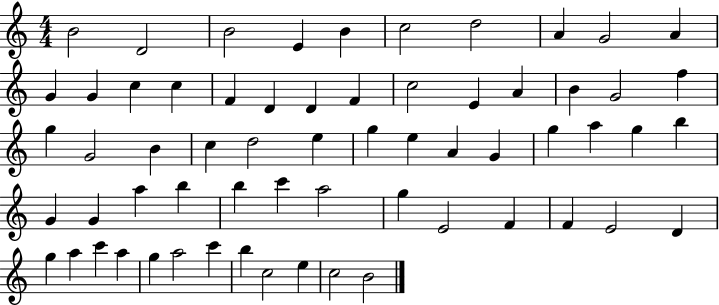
B4/h D4/h B4/h E4/q B4/q C5/h D5/h A4/q G4/h A4/q G4/q G4/q C5/q C5/q F4/q D4/q D4/q F4/q C5/h E4/q A4/q B4/q G4/h F5/q G5/q G4/h B4/q C5/q D5/h E5/q G5/q E5/q A4/q G4/q G5/q A5/q G5/q B5/q G4/q G4/q A5/q B5/q B5/q C6/q A5/h G5/q E4/h F4/q F4/q E4/h D4/q G5/q A5/q C6/q A5/q G5/q A5/h C6/q B5/q C5/h E5/q C5/h B4/h